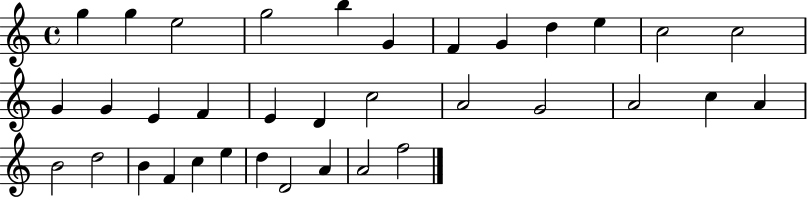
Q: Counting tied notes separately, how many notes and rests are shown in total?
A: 35